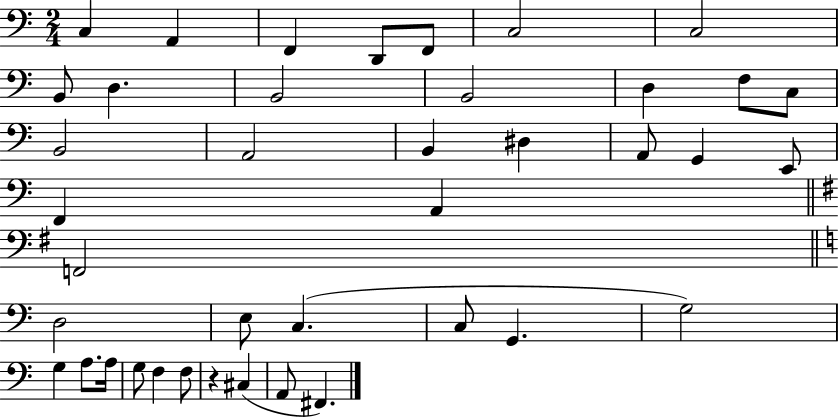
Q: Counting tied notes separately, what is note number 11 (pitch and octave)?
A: B2